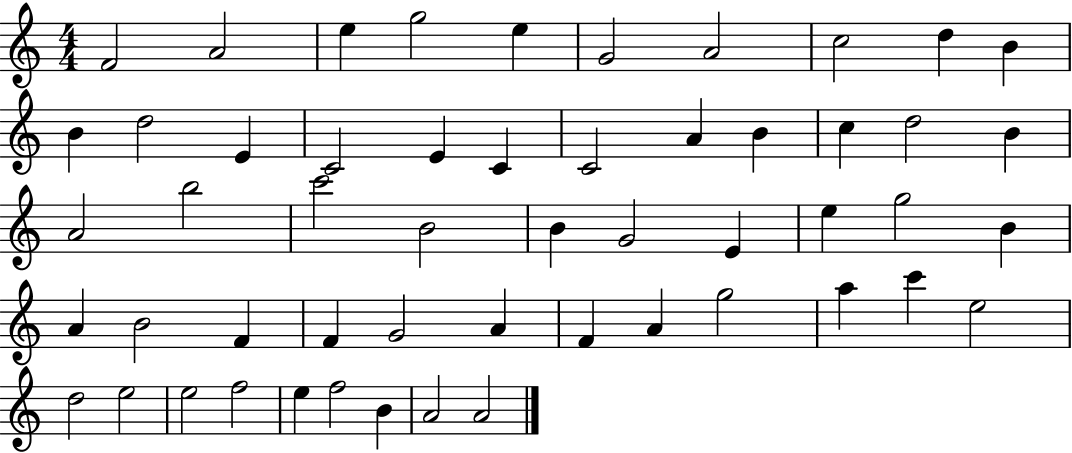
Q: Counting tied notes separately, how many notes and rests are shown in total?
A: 53